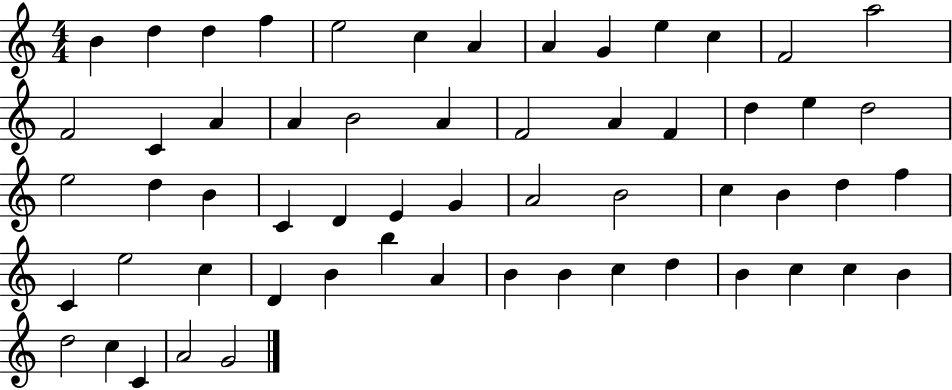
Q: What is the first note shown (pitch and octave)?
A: B4